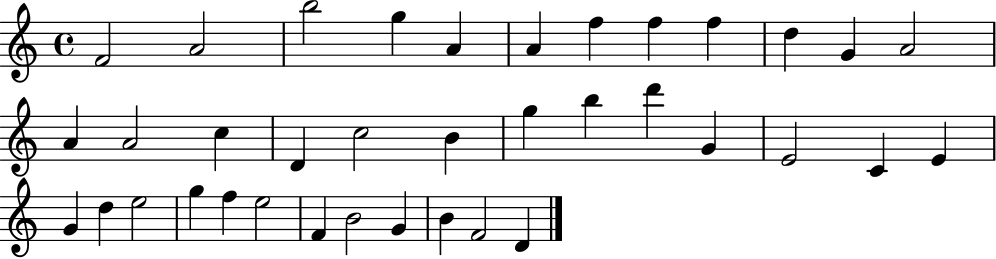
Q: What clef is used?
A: treble